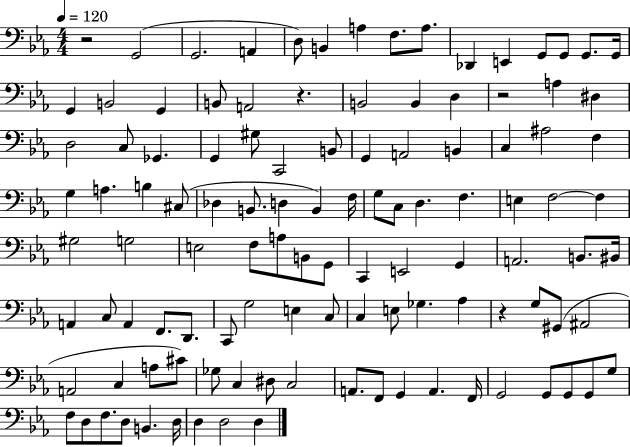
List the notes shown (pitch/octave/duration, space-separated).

R/h G2/h G2/h. A2/q D3/e B2/q A3/q F3/e. A3/e. Db2/q E2/q G2/e G2/e G2/e. G2/s G2/q B2/h G2/q B2/e A2/h R/q. B2/h B2/q D3/q R/h A3/q D#3/q D3/h C3/e Gb2/q. G2/q G#3/e C2/h B2/e G2/q A2/h B2/q C3/q A#3/h F3/q G3/q A3/q. B3/q C#3/e Db3/q B2/e. D3/q B2/q F3/s G3/e C3/e D3/q. F3/q. E3/q F3/h F3/q G#3/h G3/h E3/h F3/e A3/e B2/e G2/e C2/q E2/h G2/q A2/h. B2/e. B#2/s A2/q C3/e A2/q F2/e. D2/e. C2/e G3/h E3/q C3/e C3/q E3/e Gb3/q. Ab3/q R/q G3/e G#2/e A#2/h A2/h C3/q A3/e C#4/e Gb3/e C3/q D#3/e C3/h A2/e. F2/e G2/q A2/q. F2/s G2/h G2/e G2/e G2/e G3/e F3/e D3/e F3/e. D3/e B2/q. D3/s D3/q D3/h D3/q